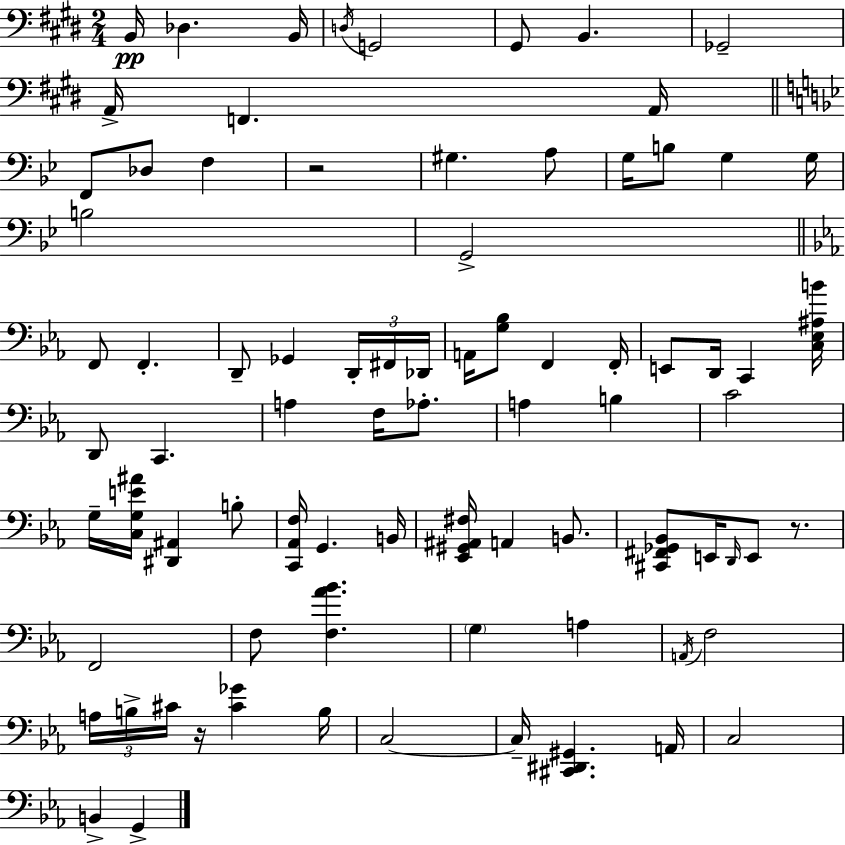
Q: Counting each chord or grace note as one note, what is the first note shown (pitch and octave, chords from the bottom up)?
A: B2